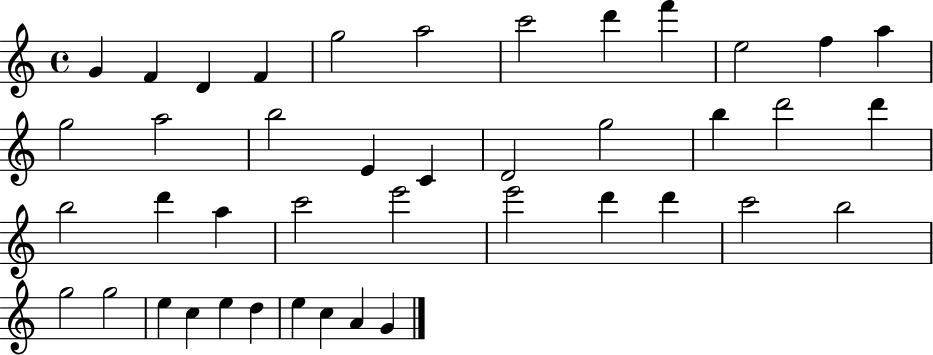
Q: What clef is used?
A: treble